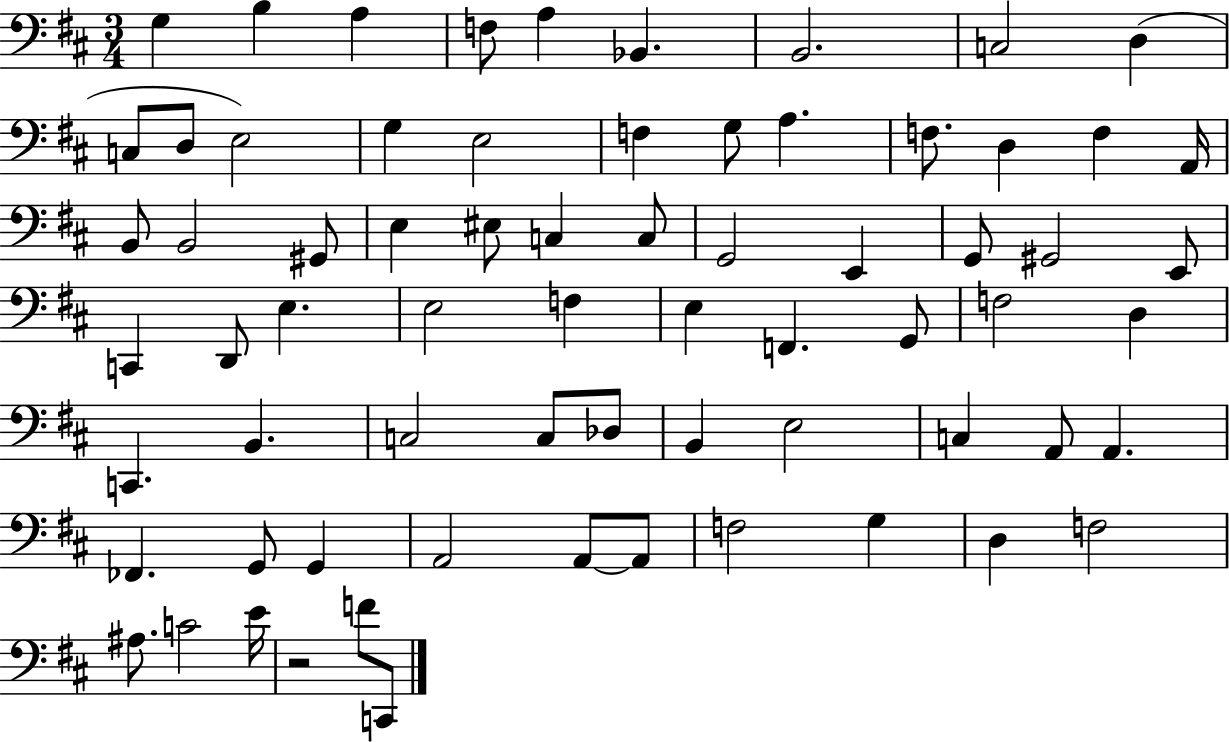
{
  \clef bass
  \numericTimeSignature
  \time 3/4
  \key d \major
  g4 b4 a4 | f8 a4 bes,4. | b,2. | c2 d4( | \break c8 d8 e2) | g4 e2 | f4 g8 a4. | f8. d4 f4 a,16 | \break b,8 b,2 gis,8 | e4 eis8 c4 c8 | g,2 e,4 | g,8 gis,2 e,8 | \break c,4 d,8 e4. | e2 f4 | e4 f,4. g,8 | f2 d4 | \break c,4. b,4. | c2 c8 des8 | b,4 e2 | c4 a,8 a,4. | \break fes,4. g,8 g,4 | a,2 a,8~ a,8 | f2 g4 | d4 f2 | \break ais8. c'2 e'16 | r2 f'8 c,8 | \bar "|."
}